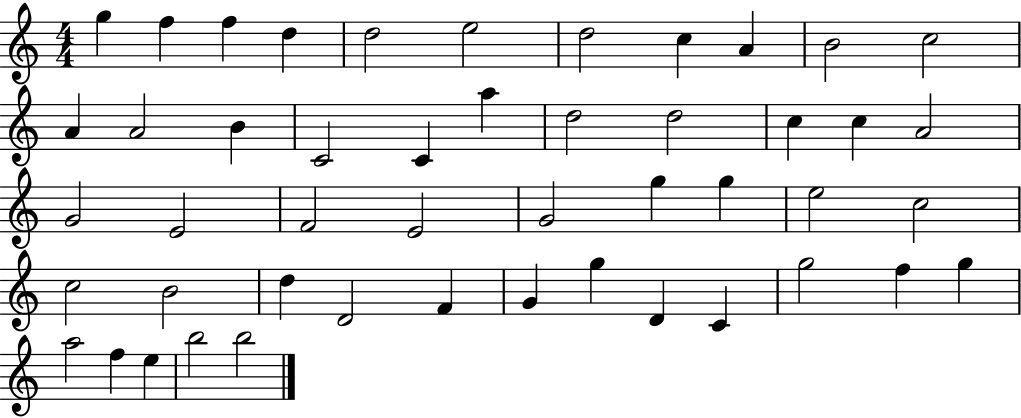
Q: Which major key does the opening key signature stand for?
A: C major